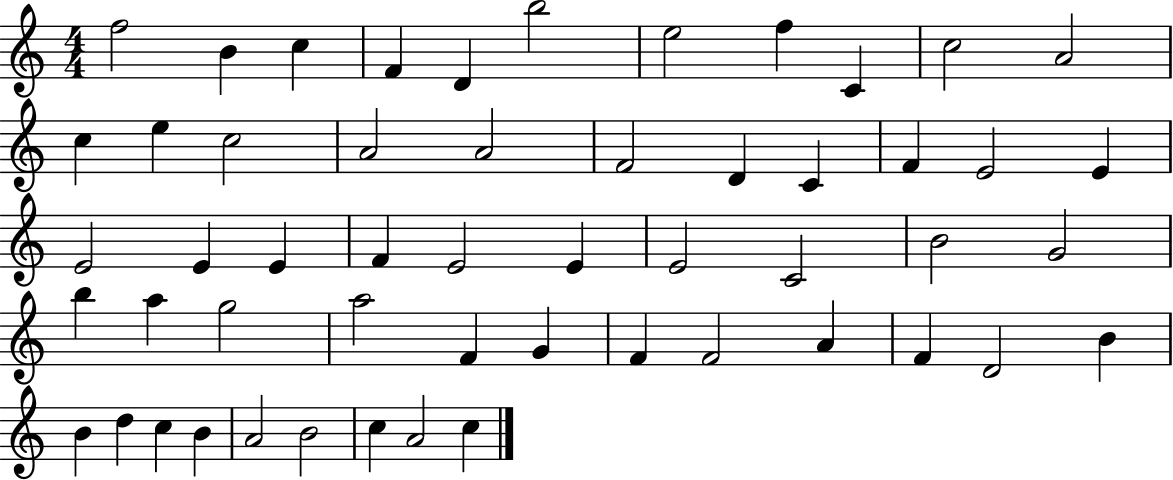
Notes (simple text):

F5/h B4/q C5/q F4/q D4/q B5/h E5/h F5/q C4/q C5/h A4/h C5/q E5/q C5/h A4/h A4/h F4/h D4/q C4/q F4/q E4/h E4/q E4/h E4/q E4/q F4/q E4/h E4/q E4/h C4/h B4/h G4/h B5/q A5/q G5/h A5/h F4/q G4/q F4/q F4/h A4/q F4/q D4/h B4/q B4/q D5/q C5/q B4/q A4/h B4/h C5/q A4/h C5/q